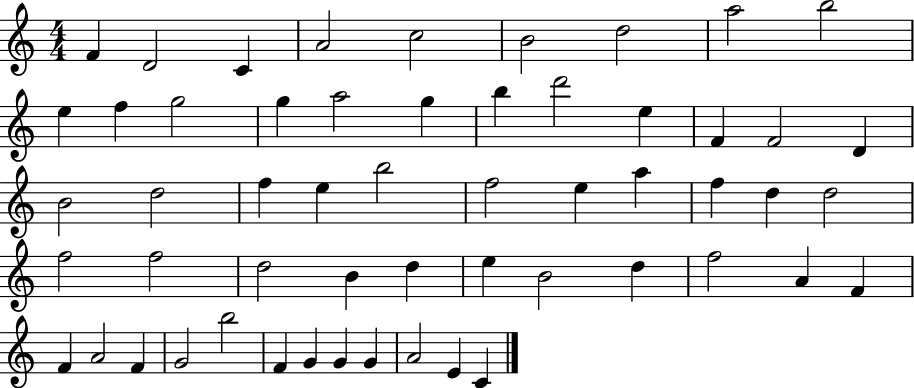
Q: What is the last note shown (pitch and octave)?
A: C4